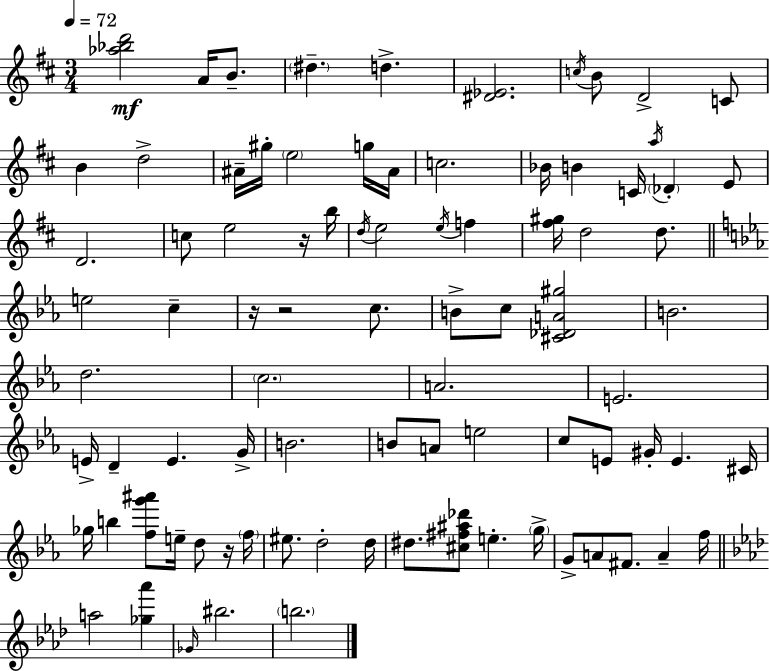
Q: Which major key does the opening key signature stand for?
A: D major